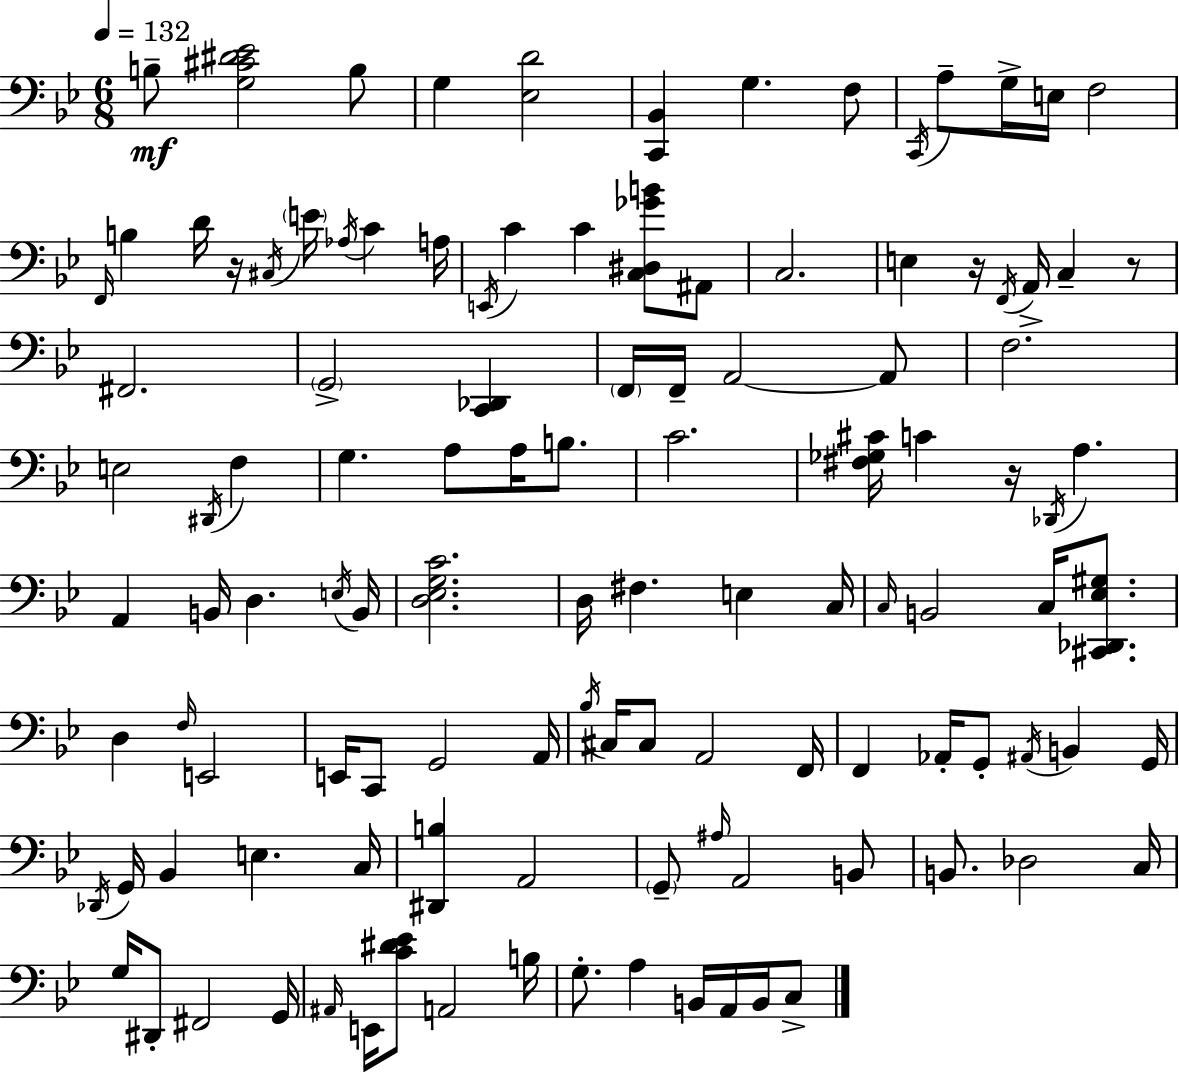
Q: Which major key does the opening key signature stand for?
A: Bb major